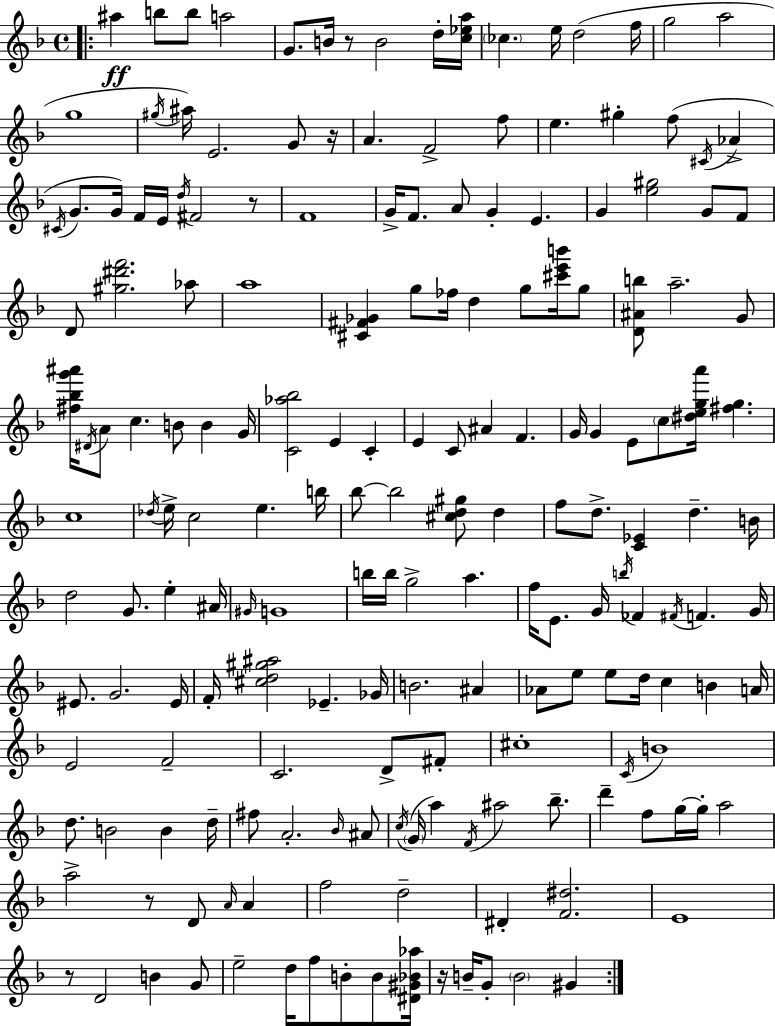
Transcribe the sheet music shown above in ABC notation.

X:1
T:
M:C
L:1/8
K:F
|: !ff!^a2 =b =b =a4 | G3/2 =B/2 z =B4 .d/2 [c_ea]/2 | _c3 e/2 (d4 f/2 | g4 a4 |
g8 | {/^g/2} ^a/2) E6 =G z/2 | A3 !accent!F4 f | e3 .^g2 (f {/^C/2} !accent!_A2 |
{/^C/2} G3/2 G/2) F/2 E/2 {/d/2} ^F4 z | F8 | !accent!G/2 F3/2 A .G2 E3 | G2 [e^g]4 =G F |
D [^g^d'f']6 _a | a8 | [^C^F_G]2 =g _f/2 d2 =g [^c'e'=b']/2 =g | [D^A=b] !tenuto!=a6 G |
[^fbg'^a']/2 {/^D/2} =A c3 =B =B2 G/2 | [C_ab]4 E2 .C2 | E2 C ^A2 F3 | G/2 G2 E c [^dega']/2 [^fg]3 |
c8 | {/_d/2} !accent!e/2 c4 e3 =b/2 | b- b4 [^cd^g] d2 | f !accent!d3/2 [C_E]2 !tenuto!d3 =B/2 |
d4 G3/2 .e2 ^A/2 | {^G/2} =G8 | =b/2 =b/2 !accent!g4 a3 | f/2 E3/2 G/2 {/=b/2} _F2 {/^F/2} =F3 G/2 |
^E3/2 G6 ^E/2 | .F/2 [^cd^g^a]4 !tenuto!_E3 _G/2 | =B6 ^A2 | _A e e d/2 c2 =B2 =A/2 |
E4 !tenuto!F4 | C6 !accent!D .^F | .^c8 | {/C/2} =B8 |
d3/2 =B4 =B2 !tenuto!d/2 | ^f .A6 {B/2} ^A | {/c/2} (G/2 a2) {/F/2} ^a4 !tenuto!b3/2 | !tenuto!d'2 f g/2- .g/2 a4 |
!accent!a4 z D {A/2} A2 | f4 !tenuto!d4 | .^D2 [F^d]6 | E8 |
z D4 =B2 G | !tenuto!e4 d/2 f .=B =B [^D^G_B_a]/2 | z/2 !tenuto!=B/2 .G =B4 ^G2 :|